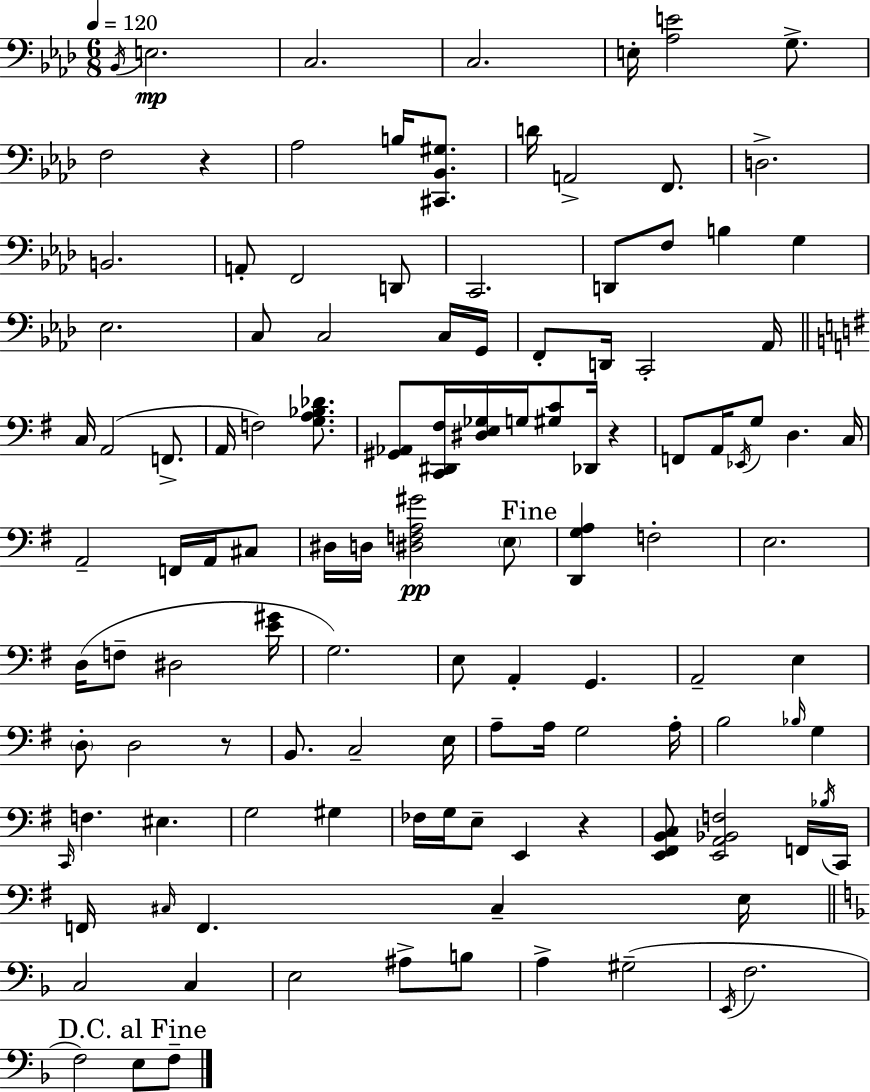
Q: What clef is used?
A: bass